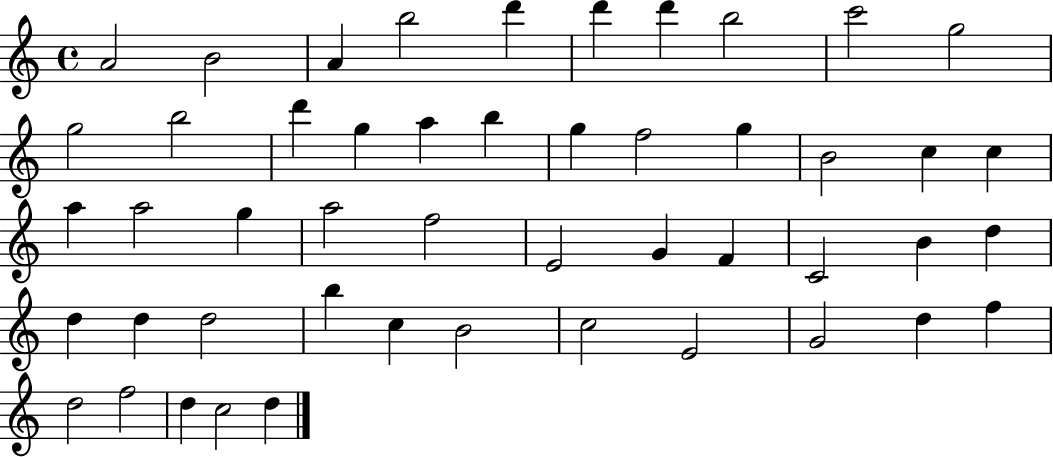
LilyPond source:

{
  \clef treble
  \time 4/4
  \defaultTimeSignature
  \key c \major
  a'2 b'2 | a'4 b''2 d'''4 | d'''4 d'''4 b''2 | c'''2 g''2 | \break g''2 b''2 | d'''4 g''4 a''4 b''4 | g''4 f''2 g''4 | b'2 c''4 c''4 | \break a''4 a''2 g''4 | a''2 f''2 | e'2 g'4 f'4 | c'2 b'4 d''4 | \break d''4 d''4 d''2 | b''4 c''4 b'2 | c''2 e'2 | g'2 d''4 f''4 | \break d''2 f''2 | d''4 c''2 d''4 | \bar "|."
}